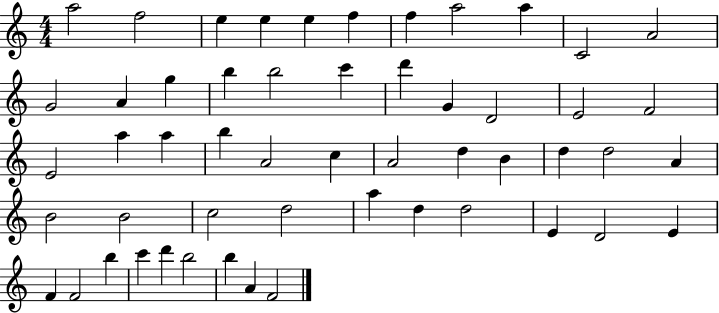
X:1
T:
M:4/4
L:1/8
K:C
a4 f4 | e2 e2 e2 f2 | f2 a4 a2 | C4 A4 |
G4 A2 g2 | b2 b4 c'2 | d'2 G2 D4 | E4 F4 |
E4 a2 a2 | b2 A4 c2 | A4 d2 B2 | d2 d4 A2 |
B4 B4 | c4 d4 | a2 d2 d4 | E2 D4 E2 |
F2 F4 b2 | c'2 d'2 b4 | b2 A2 F4 |]